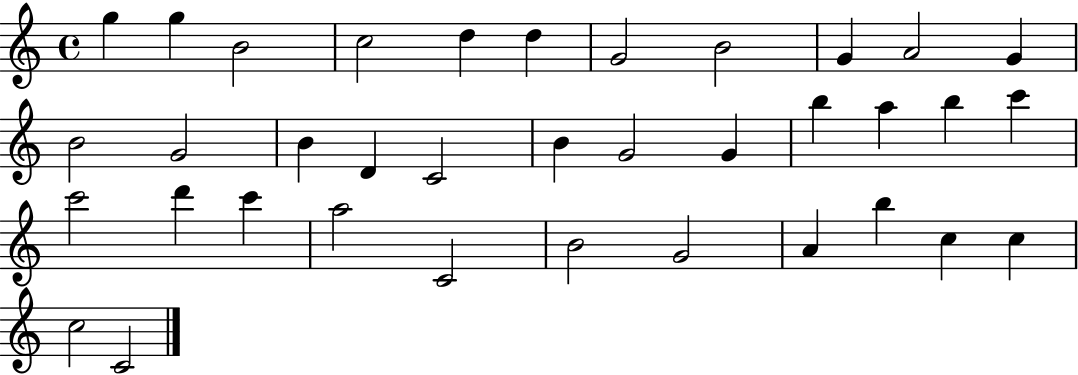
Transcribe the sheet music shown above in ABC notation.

X:1
T:
M:C
L:1/8
K:C
g2 g2 B4 | c4 d2 d2 | G4 B4 | G2 A4 G2 |
B4 G4 | B2 D2 C4 | B2 G4 G2 | b2 a2 b2 c'2 |
c'4 d'2 c'2 | a4 C4 | B4 G4 | A2 b2 c2 c2 |
c4 C4 |]